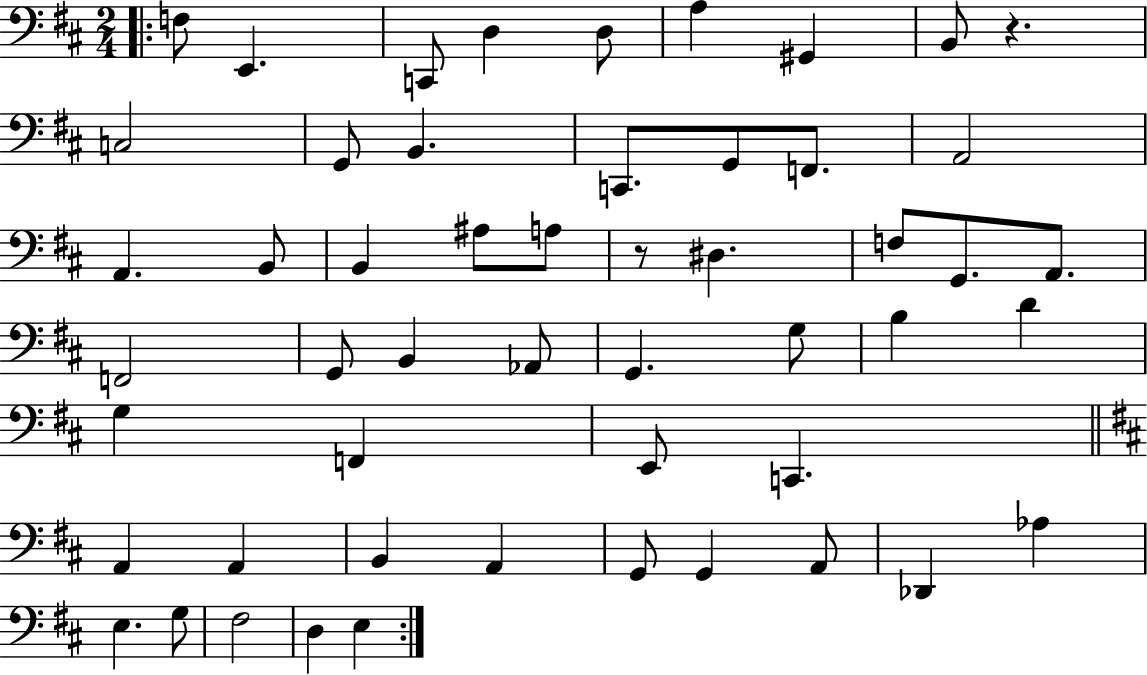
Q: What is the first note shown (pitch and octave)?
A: F3